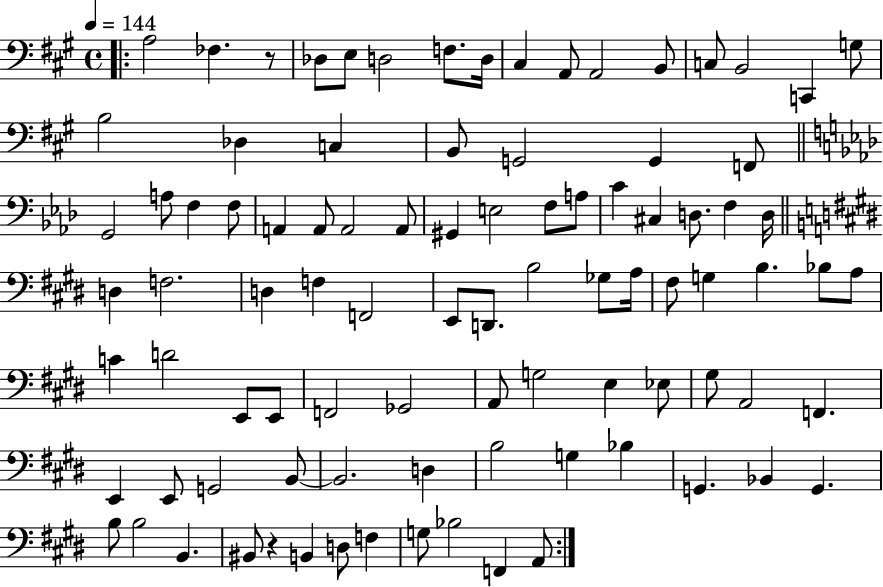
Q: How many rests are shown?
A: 2